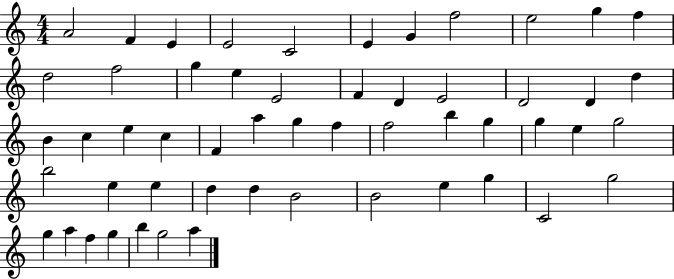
{
  \clef treble
  \numericTimeSignature
  \time 4/4
  \key c \major
  a'2 f'4 e'4 | e'2 c'2 | e'4 g'4 f''2 | e''2 g''4 f''4 | \break d''2 f''2 | g''4 e''4 e'2 | f'4 d'4 e'2 | d'2 d'4 d''4 | \break b'4 c''4 e''4 c''4 | f'4 a''4 g''4 f''4 | f''2 b''4 g''4 | g''4 e''4 g''2 | \break b''2 e''4 e''4 | d''4 d''4 b'2 | b'2 e''4 g''4 | c'2 g''2 | \break g''4 a''4 f''4 g''4 | b''4 g''2 a''4 | \bar "|."
}